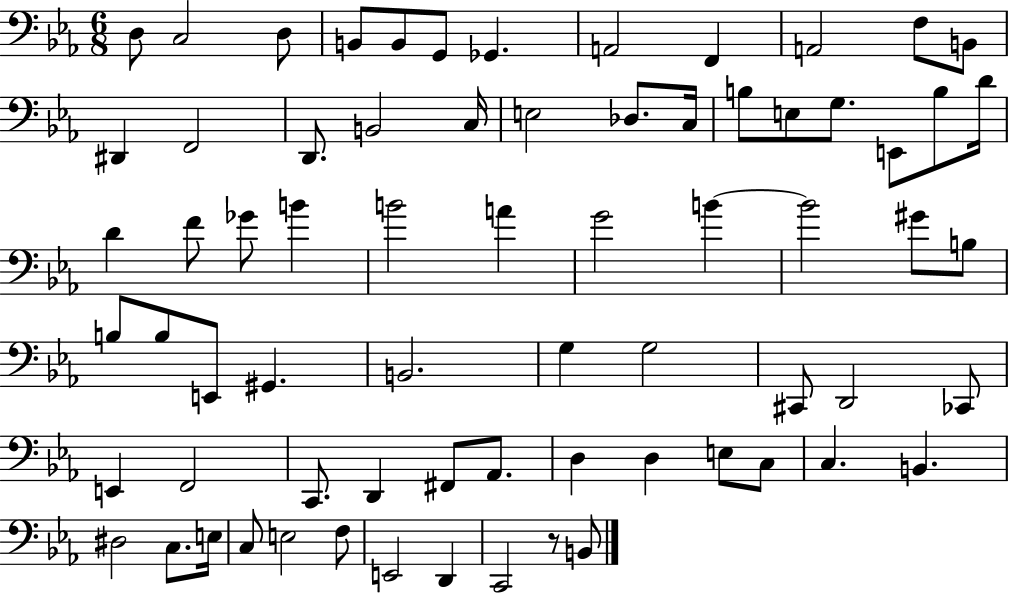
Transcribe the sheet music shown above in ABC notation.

X:1
T:
M:6/8
L:1/8
K:Eb clef=bass
D, C,4 D, | =B,, =B,, G,, _G,,3 | =A,,4 F,,2 | =A,,4 F, =B,, |
^D,,2 F,,4 | D,,3/2 =B,,4 C,/2 | =E,4 _D,3/2 C,/2 | =B, =E, G,3/2 =E,, =B, D/2 |
D2 F _G =B2 | =B4 =A2 | G4 =B2- | =B4 ^G =B, |
=B, =B, =E,, ^G,,3 | =B,,6 | G,2 G,4 | ^C,, D,,4 _C,, |
=E,,2 F,,4 | C,,3/2 D,,2 ^F,, A,,3/2 | D,2 D,2 =E, C, | C,3 =B,,3 |
^D,4 C,3/2 =E,/2 | C, =E,4 F, | =E,,4 D,,2 | C,,4 z =B,, |]